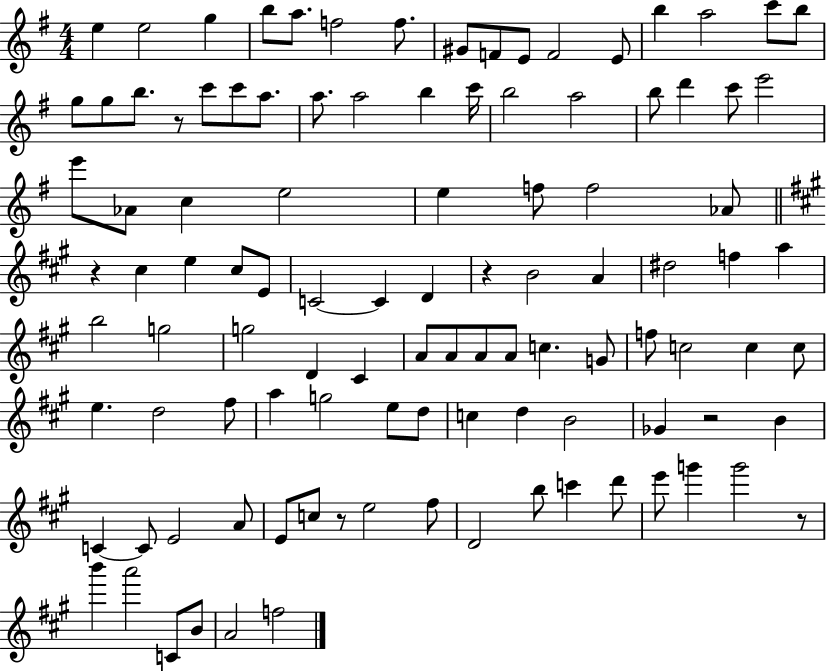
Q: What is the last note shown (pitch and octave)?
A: F5